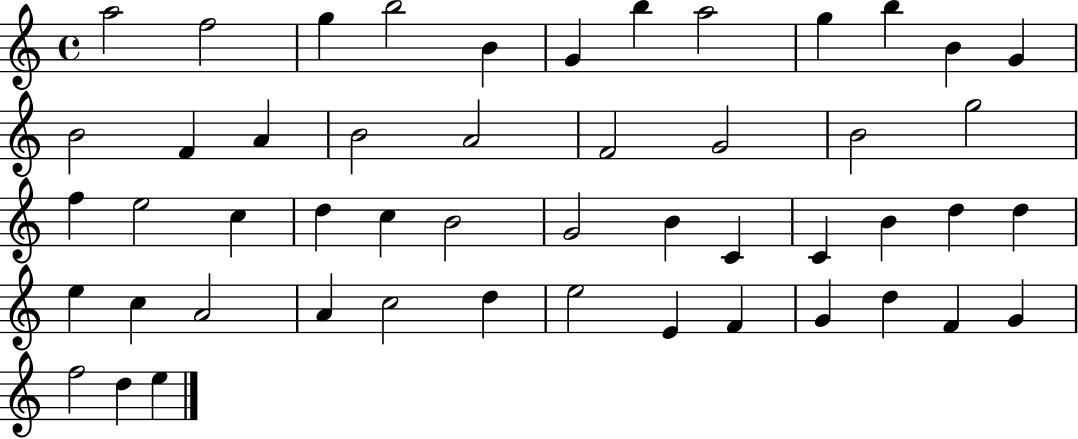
X:1
T:
M:C
L:1/8
K:C
a4 f4 | g2 b4 B2 | G2 b2 a4 | g2 b2 B2 G2 |
B4 F2 A2 | B4 A4 | F4 G4 | B4 g4 |
f2 e4 c2 | d2 c2 B4 | G4 B2 C2 | C2 B2 d2 d2 |
e2 c2 A4 | A2 c4 d2 | e4 E2 F2 | G2 d2 F2 G2 |
f4 d2 e2 |]